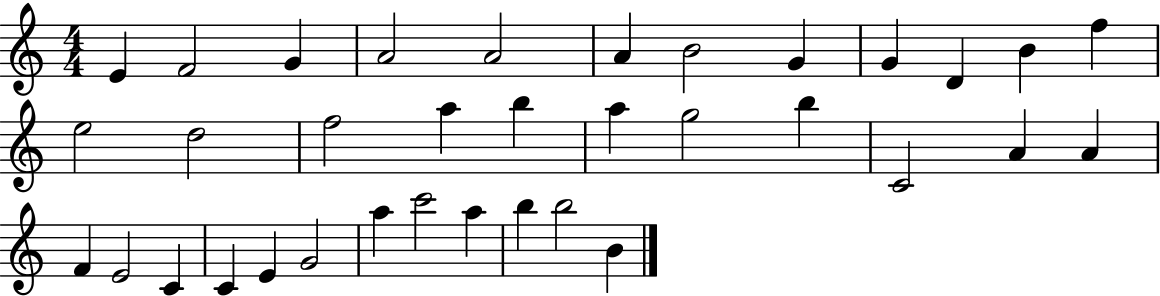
{
  \clef treble
  \numericTimeSignature
  \time 4/4
  \key c \major
  e'4 f'2 g'4 | a'2 a'2 | a'4 b'2 g'4 | g'4 d'4 b'4 f''4 | \break e''2 d''2 | f''2 a''4 b''4 | a''4 g''2 b''4 | c'2 a'4 a'4 | \break f'4 e'2 c'4 | c'4 e'4 g'2 | a''4 c'''2 a''4 | b''4 b''2 b'4 | \break \bar "|."
}